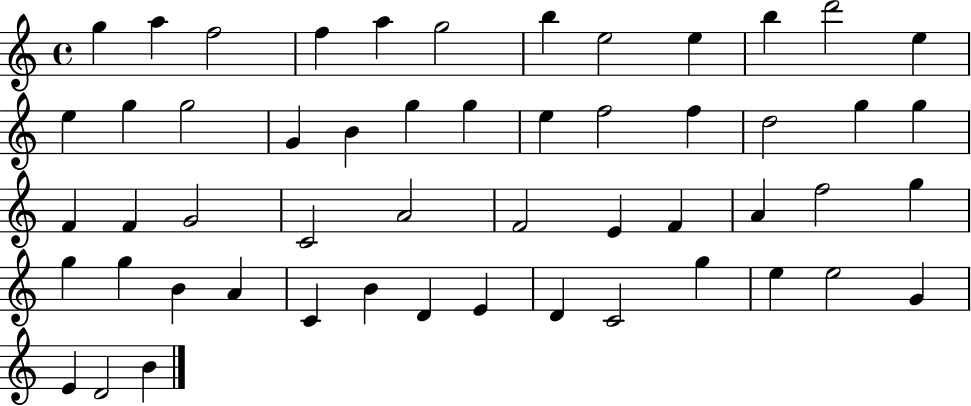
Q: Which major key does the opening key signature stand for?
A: C major